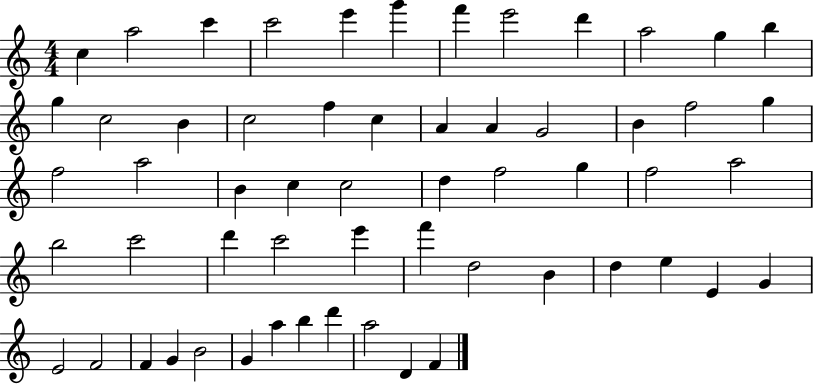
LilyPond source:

{
  \clef treble
  \numericTimeSignature
  \time 4/4
  \key c \major
  c''4 a''2 c'''4 | c'''2 e'''4 g'''4 | f'''4 e'''2 d'''4 | a''2 g''4 b''4 | \break g''4 c''2 b'4 | c''2 f''4 c''4 | a'4 a'4 g'2 | b'4 f''2 g''4 | \break f''2 a''2 | b'4 c''4 c''2 | d''4 f''2 g''4 | f''2 a''2 | \break b''2 c'''2 | d'''4 c'''2 e'''4 | f'''4 d''2 b'4 | d''4 e''4 e'4 g'4 | \break e'2 f'2 | f'4 g'4 b'2 | g'4 a''4 b''4 d'''4 | a''2 d'4 f'4 | \break \bar "|."
}